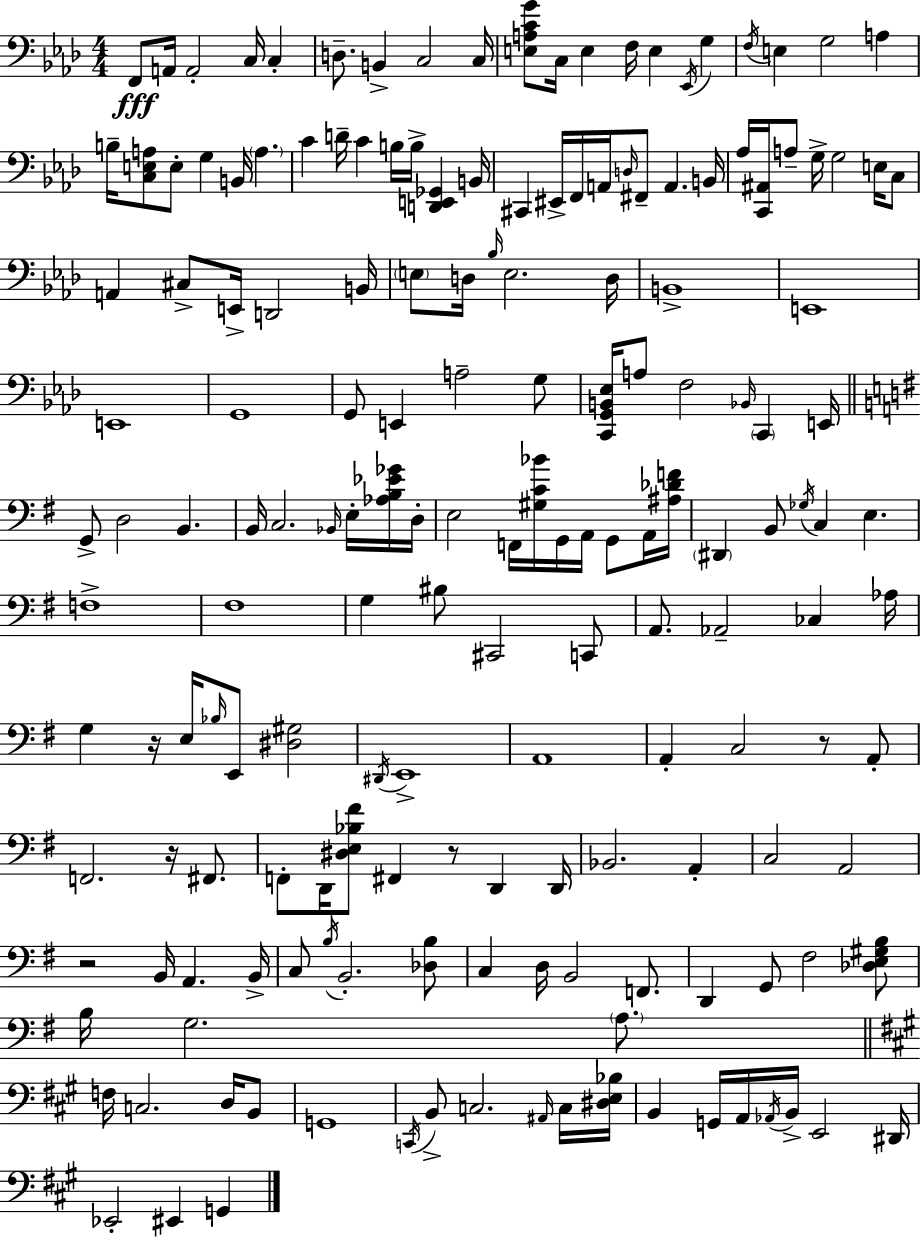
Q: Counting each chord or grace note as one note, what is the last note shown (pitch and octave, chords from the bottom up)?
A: G2